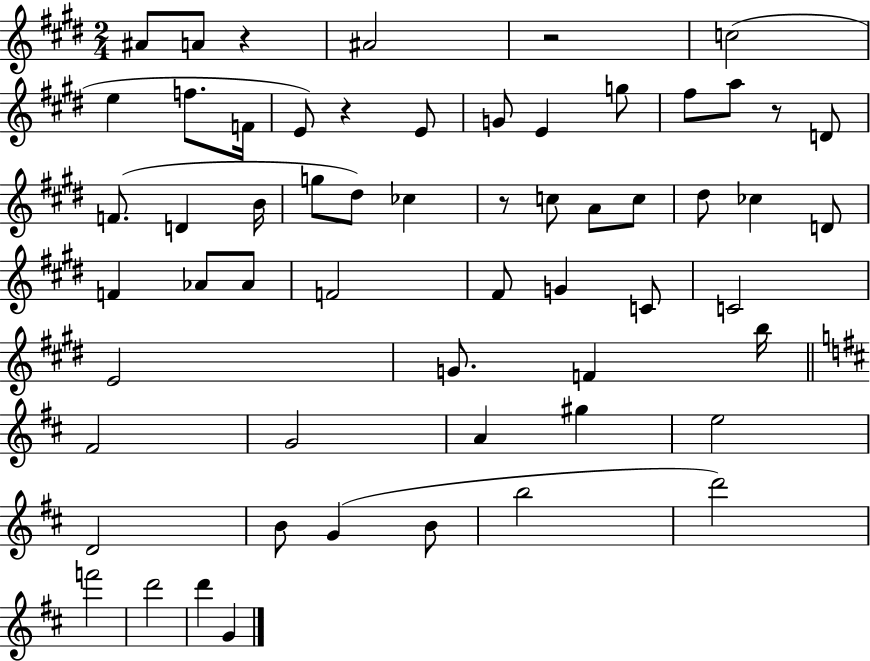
{
  \clef treble
  \numericTimeSignature
  \time 2/4
  \key e \major
  ais'8 a'8 r4 | ais'2 | r2 | c''2( | \break e''4 f''8. f'16 | e'8) r4 e'8 | g'8 e'4 g''8 | fis''8 a''8 r8 d'8 | \break f'8.( d'4 b'16 | g''8 dis''8) ces''4 | r8 c''8 a'8 c''8 | dis''8 ces''4 d'8 | \break f'4 aes'8 aes'8 | f'2 | fis'8 g'4 c'8 | c'2 | \break e'2 | g'8. f'4 b''16 | \bar "||" \break \key b \minor fis'2 | g'2 | a'4 gis''4 | e''2 | \break d'2 | b'8 g'4( b'8 | b''2 | d'''2) | \break f'''2 | d'''2 | d'''4 g'4 | \bar "|."
}